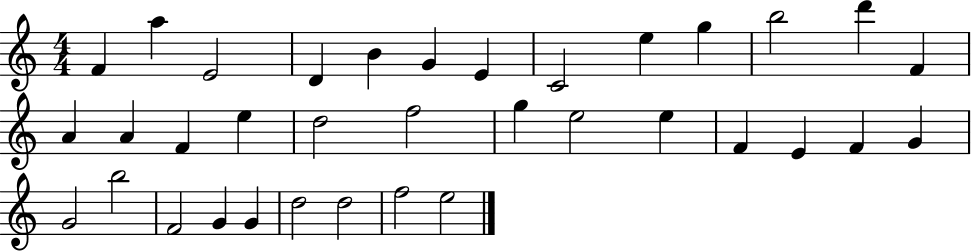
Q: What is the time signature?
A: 4/4